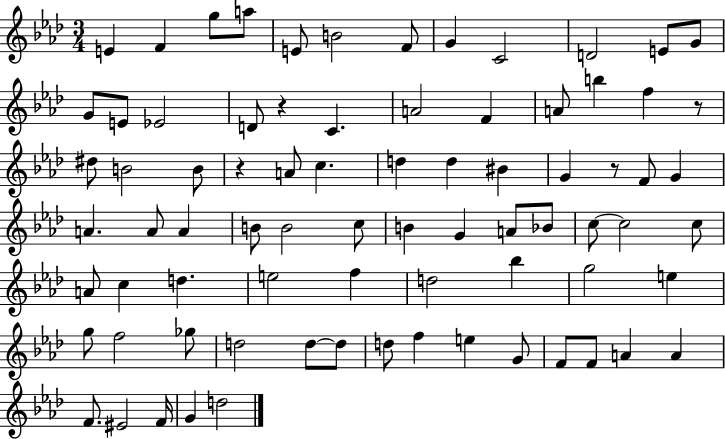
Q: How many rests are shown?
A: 4